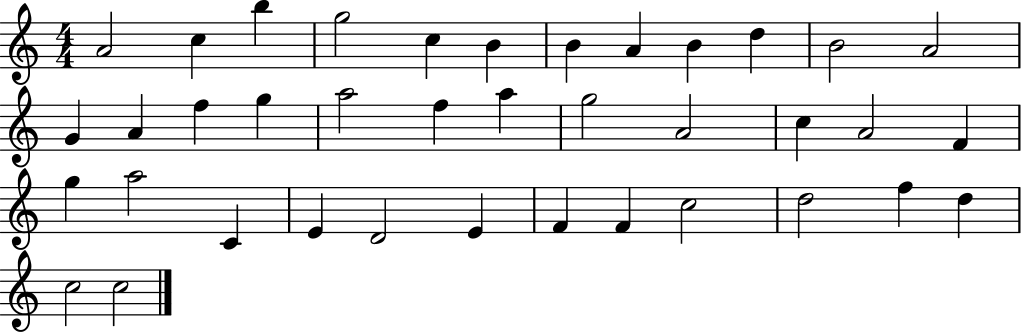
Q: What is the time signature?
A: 4/4